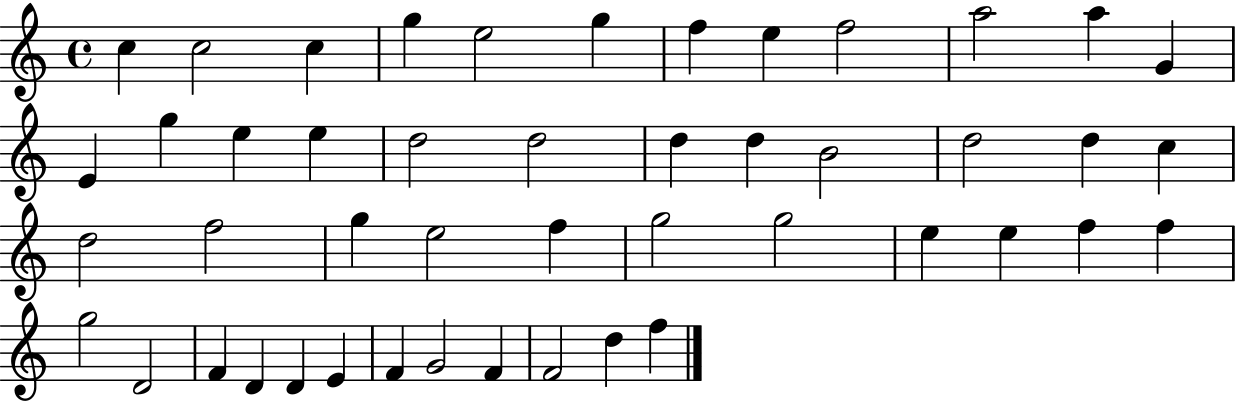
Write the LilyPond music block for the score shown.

{
  \clef treble
  \time 4/4
  \defaultTimeSignature
  \key c \major
  c''4 c''2 c''4 | g''4 e''2 g''4 | f''4 e''4 f''2 | a''2 a''4 g'4 | \break e'4 g''4 e''4 e''4 | d''2 d''2 | d''4 d''4 b'2 | d''2 d''4 c''4 | \break d''2 f''2 | g''4 e''2 f''4 | g''2 g''2 | e''4 e''4 f''4 f''4 | \break g''2 d'2 | f'4 d'4 d'4 e'4 | f'4 g'2 f'4 | f'2 d''4 f''4 | \break \bar "|."
}